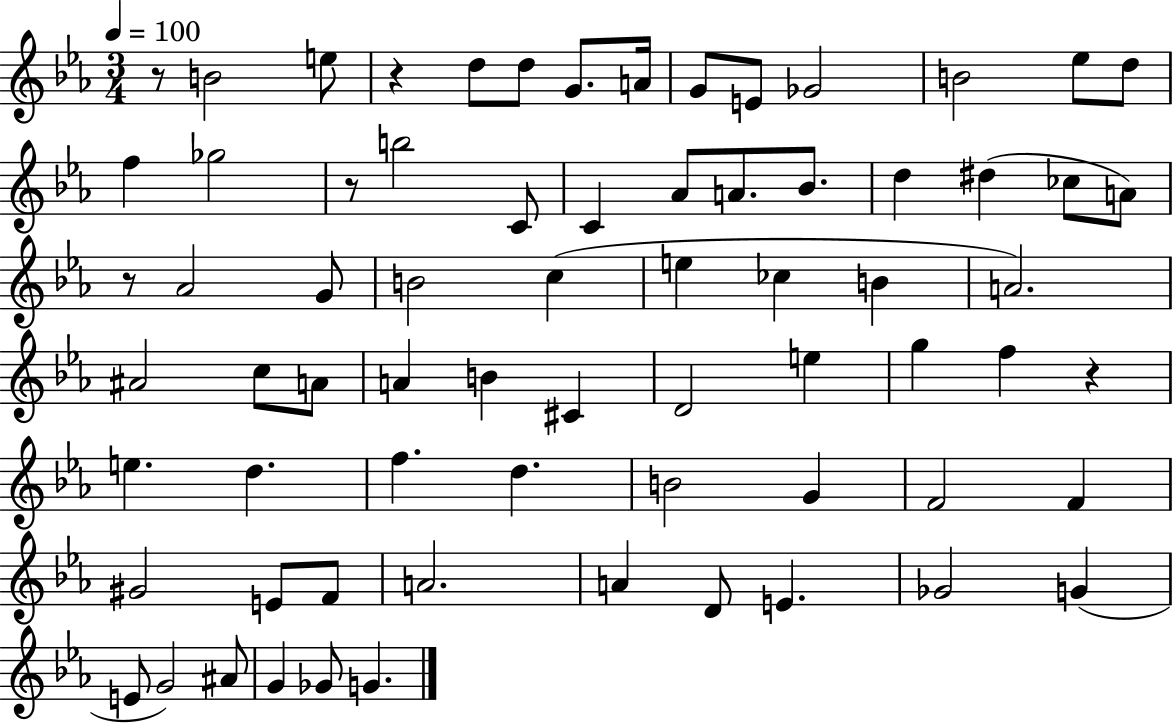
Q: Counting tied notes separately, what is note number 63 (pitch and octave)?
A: G4